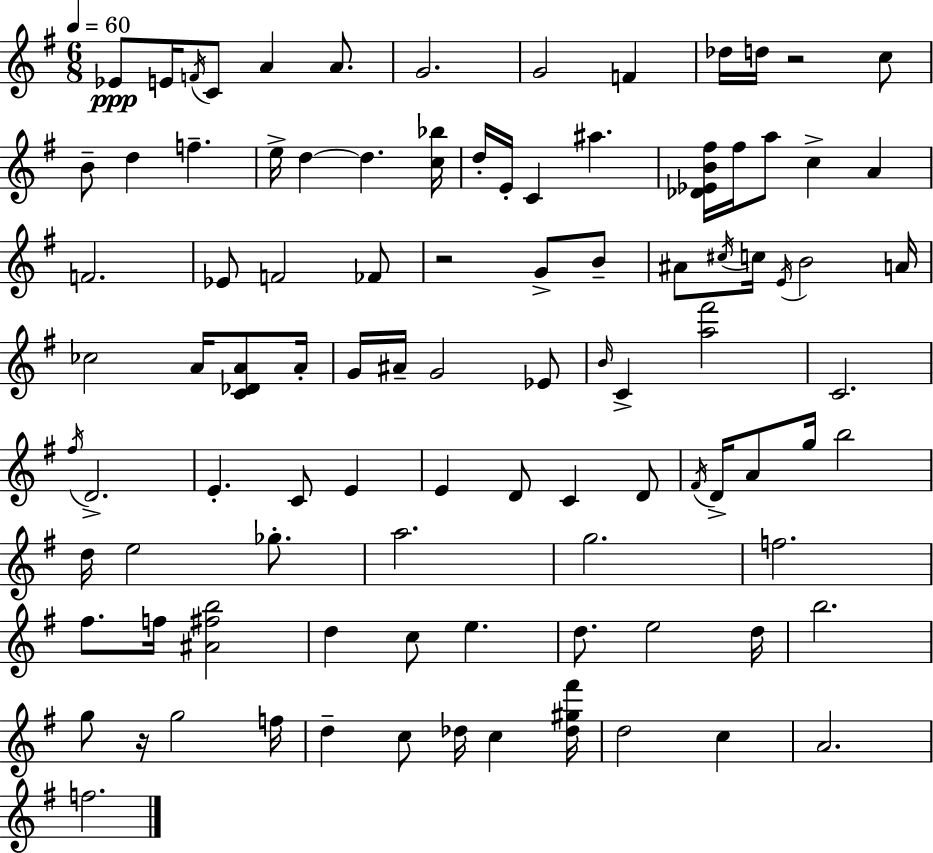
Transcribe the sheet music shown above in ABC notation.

X:1
T:
M:6/8
L:1/8
Q:1/4=60
K:Em
!ppp!_E =E/2 {/=F/2} C A2 A3/2 | G6 | G4 =F2 | _d/2 =d/2 z4 c |
!tenuto!B d2 !tenuto!=f3 | !accent!e/2 d2- d3 [c_b]/2 | .d/2 .E/2 C2 ^a3 | [_D_EBf]/2 f/2 a !accent!c2 A2 |
=F6 | _E =F4 _F | z4 !accent!G !tenuto!B | ^A {/^c/2} =c/2 {/E/2} B4 =A/2 |
_c4 A/2 [=C_DA] .A/2 | G/2 !tenuto!^A/2 G4 _E | {B/2} !accent!C2 [af']4 | C6 |
{/f/2} !accent!D6 | .E3 C E2 | E2 D C2 D | {/F/2} !accent!D/2 A g/2 b4 |
d/2 e4 ._g3/2 | a6 | g6 | =f6 |
f3/2 =f/2 [^A^fb]4 | d2 c e3 | d3/2 e4 d/2 | b6 |
g z/2 g4 =f/2 | !tenuto!d2 c _d/2 c2 [_d^gf']/2 | d4 c2 | A6 |
=f6 |]